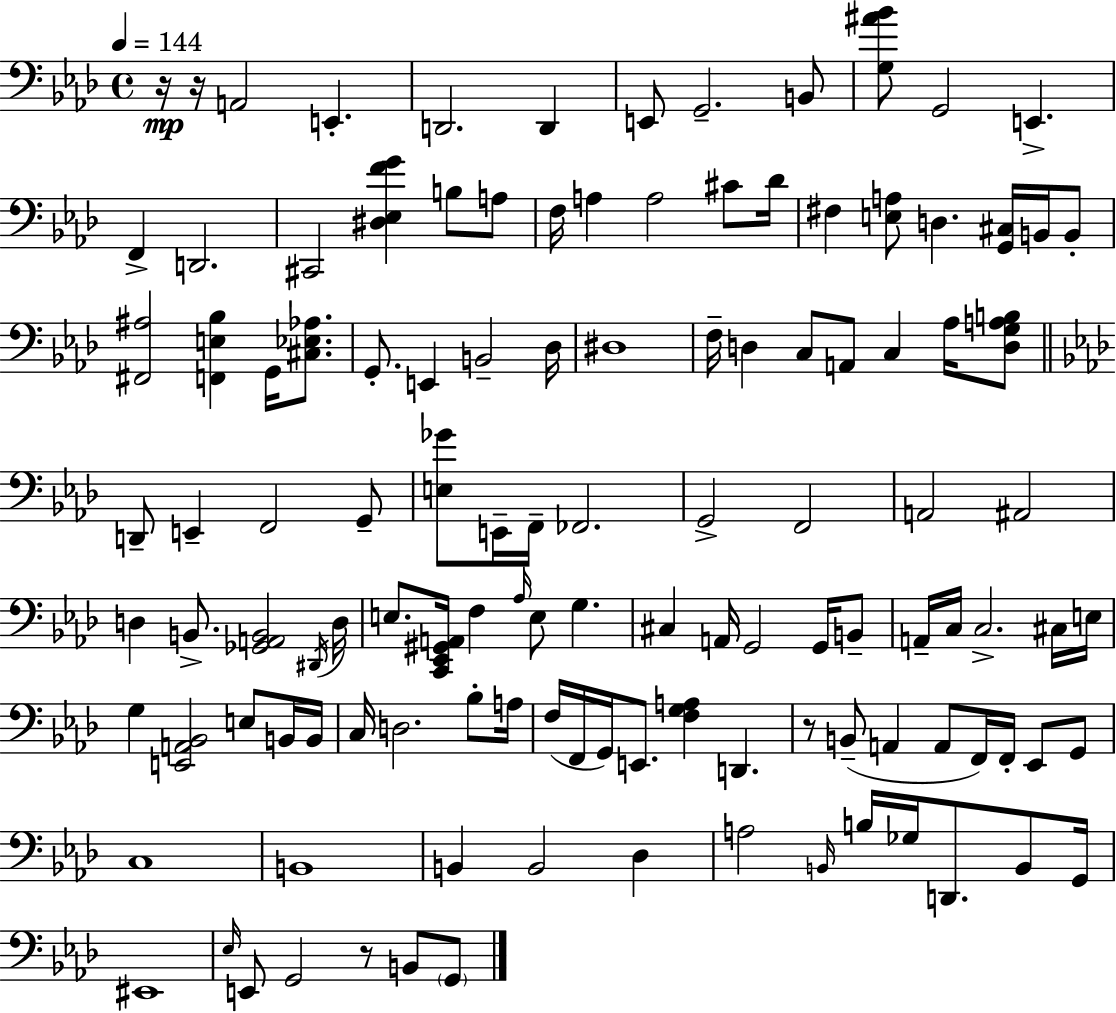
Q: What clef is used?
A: bass